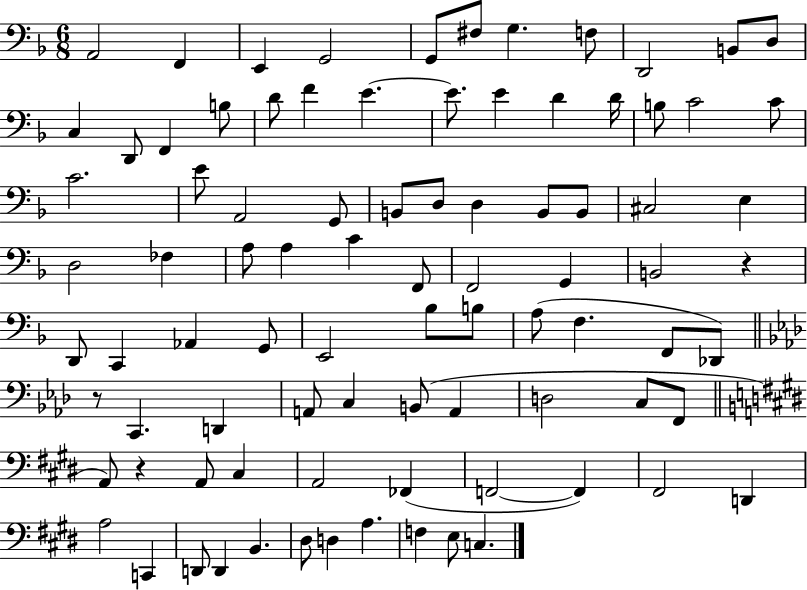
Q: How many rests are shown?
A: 3